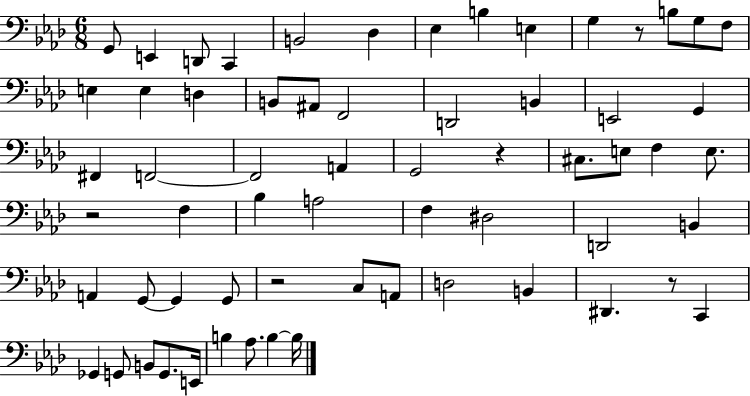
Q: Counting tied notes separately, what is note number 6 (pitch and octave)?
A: Db3